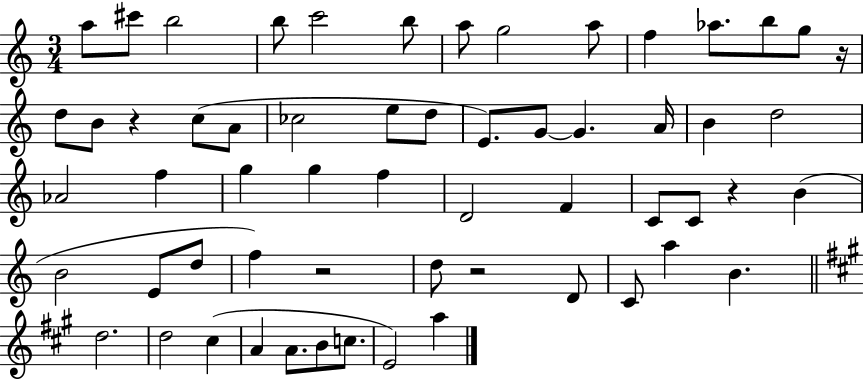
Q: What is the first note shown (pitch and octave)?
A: A5